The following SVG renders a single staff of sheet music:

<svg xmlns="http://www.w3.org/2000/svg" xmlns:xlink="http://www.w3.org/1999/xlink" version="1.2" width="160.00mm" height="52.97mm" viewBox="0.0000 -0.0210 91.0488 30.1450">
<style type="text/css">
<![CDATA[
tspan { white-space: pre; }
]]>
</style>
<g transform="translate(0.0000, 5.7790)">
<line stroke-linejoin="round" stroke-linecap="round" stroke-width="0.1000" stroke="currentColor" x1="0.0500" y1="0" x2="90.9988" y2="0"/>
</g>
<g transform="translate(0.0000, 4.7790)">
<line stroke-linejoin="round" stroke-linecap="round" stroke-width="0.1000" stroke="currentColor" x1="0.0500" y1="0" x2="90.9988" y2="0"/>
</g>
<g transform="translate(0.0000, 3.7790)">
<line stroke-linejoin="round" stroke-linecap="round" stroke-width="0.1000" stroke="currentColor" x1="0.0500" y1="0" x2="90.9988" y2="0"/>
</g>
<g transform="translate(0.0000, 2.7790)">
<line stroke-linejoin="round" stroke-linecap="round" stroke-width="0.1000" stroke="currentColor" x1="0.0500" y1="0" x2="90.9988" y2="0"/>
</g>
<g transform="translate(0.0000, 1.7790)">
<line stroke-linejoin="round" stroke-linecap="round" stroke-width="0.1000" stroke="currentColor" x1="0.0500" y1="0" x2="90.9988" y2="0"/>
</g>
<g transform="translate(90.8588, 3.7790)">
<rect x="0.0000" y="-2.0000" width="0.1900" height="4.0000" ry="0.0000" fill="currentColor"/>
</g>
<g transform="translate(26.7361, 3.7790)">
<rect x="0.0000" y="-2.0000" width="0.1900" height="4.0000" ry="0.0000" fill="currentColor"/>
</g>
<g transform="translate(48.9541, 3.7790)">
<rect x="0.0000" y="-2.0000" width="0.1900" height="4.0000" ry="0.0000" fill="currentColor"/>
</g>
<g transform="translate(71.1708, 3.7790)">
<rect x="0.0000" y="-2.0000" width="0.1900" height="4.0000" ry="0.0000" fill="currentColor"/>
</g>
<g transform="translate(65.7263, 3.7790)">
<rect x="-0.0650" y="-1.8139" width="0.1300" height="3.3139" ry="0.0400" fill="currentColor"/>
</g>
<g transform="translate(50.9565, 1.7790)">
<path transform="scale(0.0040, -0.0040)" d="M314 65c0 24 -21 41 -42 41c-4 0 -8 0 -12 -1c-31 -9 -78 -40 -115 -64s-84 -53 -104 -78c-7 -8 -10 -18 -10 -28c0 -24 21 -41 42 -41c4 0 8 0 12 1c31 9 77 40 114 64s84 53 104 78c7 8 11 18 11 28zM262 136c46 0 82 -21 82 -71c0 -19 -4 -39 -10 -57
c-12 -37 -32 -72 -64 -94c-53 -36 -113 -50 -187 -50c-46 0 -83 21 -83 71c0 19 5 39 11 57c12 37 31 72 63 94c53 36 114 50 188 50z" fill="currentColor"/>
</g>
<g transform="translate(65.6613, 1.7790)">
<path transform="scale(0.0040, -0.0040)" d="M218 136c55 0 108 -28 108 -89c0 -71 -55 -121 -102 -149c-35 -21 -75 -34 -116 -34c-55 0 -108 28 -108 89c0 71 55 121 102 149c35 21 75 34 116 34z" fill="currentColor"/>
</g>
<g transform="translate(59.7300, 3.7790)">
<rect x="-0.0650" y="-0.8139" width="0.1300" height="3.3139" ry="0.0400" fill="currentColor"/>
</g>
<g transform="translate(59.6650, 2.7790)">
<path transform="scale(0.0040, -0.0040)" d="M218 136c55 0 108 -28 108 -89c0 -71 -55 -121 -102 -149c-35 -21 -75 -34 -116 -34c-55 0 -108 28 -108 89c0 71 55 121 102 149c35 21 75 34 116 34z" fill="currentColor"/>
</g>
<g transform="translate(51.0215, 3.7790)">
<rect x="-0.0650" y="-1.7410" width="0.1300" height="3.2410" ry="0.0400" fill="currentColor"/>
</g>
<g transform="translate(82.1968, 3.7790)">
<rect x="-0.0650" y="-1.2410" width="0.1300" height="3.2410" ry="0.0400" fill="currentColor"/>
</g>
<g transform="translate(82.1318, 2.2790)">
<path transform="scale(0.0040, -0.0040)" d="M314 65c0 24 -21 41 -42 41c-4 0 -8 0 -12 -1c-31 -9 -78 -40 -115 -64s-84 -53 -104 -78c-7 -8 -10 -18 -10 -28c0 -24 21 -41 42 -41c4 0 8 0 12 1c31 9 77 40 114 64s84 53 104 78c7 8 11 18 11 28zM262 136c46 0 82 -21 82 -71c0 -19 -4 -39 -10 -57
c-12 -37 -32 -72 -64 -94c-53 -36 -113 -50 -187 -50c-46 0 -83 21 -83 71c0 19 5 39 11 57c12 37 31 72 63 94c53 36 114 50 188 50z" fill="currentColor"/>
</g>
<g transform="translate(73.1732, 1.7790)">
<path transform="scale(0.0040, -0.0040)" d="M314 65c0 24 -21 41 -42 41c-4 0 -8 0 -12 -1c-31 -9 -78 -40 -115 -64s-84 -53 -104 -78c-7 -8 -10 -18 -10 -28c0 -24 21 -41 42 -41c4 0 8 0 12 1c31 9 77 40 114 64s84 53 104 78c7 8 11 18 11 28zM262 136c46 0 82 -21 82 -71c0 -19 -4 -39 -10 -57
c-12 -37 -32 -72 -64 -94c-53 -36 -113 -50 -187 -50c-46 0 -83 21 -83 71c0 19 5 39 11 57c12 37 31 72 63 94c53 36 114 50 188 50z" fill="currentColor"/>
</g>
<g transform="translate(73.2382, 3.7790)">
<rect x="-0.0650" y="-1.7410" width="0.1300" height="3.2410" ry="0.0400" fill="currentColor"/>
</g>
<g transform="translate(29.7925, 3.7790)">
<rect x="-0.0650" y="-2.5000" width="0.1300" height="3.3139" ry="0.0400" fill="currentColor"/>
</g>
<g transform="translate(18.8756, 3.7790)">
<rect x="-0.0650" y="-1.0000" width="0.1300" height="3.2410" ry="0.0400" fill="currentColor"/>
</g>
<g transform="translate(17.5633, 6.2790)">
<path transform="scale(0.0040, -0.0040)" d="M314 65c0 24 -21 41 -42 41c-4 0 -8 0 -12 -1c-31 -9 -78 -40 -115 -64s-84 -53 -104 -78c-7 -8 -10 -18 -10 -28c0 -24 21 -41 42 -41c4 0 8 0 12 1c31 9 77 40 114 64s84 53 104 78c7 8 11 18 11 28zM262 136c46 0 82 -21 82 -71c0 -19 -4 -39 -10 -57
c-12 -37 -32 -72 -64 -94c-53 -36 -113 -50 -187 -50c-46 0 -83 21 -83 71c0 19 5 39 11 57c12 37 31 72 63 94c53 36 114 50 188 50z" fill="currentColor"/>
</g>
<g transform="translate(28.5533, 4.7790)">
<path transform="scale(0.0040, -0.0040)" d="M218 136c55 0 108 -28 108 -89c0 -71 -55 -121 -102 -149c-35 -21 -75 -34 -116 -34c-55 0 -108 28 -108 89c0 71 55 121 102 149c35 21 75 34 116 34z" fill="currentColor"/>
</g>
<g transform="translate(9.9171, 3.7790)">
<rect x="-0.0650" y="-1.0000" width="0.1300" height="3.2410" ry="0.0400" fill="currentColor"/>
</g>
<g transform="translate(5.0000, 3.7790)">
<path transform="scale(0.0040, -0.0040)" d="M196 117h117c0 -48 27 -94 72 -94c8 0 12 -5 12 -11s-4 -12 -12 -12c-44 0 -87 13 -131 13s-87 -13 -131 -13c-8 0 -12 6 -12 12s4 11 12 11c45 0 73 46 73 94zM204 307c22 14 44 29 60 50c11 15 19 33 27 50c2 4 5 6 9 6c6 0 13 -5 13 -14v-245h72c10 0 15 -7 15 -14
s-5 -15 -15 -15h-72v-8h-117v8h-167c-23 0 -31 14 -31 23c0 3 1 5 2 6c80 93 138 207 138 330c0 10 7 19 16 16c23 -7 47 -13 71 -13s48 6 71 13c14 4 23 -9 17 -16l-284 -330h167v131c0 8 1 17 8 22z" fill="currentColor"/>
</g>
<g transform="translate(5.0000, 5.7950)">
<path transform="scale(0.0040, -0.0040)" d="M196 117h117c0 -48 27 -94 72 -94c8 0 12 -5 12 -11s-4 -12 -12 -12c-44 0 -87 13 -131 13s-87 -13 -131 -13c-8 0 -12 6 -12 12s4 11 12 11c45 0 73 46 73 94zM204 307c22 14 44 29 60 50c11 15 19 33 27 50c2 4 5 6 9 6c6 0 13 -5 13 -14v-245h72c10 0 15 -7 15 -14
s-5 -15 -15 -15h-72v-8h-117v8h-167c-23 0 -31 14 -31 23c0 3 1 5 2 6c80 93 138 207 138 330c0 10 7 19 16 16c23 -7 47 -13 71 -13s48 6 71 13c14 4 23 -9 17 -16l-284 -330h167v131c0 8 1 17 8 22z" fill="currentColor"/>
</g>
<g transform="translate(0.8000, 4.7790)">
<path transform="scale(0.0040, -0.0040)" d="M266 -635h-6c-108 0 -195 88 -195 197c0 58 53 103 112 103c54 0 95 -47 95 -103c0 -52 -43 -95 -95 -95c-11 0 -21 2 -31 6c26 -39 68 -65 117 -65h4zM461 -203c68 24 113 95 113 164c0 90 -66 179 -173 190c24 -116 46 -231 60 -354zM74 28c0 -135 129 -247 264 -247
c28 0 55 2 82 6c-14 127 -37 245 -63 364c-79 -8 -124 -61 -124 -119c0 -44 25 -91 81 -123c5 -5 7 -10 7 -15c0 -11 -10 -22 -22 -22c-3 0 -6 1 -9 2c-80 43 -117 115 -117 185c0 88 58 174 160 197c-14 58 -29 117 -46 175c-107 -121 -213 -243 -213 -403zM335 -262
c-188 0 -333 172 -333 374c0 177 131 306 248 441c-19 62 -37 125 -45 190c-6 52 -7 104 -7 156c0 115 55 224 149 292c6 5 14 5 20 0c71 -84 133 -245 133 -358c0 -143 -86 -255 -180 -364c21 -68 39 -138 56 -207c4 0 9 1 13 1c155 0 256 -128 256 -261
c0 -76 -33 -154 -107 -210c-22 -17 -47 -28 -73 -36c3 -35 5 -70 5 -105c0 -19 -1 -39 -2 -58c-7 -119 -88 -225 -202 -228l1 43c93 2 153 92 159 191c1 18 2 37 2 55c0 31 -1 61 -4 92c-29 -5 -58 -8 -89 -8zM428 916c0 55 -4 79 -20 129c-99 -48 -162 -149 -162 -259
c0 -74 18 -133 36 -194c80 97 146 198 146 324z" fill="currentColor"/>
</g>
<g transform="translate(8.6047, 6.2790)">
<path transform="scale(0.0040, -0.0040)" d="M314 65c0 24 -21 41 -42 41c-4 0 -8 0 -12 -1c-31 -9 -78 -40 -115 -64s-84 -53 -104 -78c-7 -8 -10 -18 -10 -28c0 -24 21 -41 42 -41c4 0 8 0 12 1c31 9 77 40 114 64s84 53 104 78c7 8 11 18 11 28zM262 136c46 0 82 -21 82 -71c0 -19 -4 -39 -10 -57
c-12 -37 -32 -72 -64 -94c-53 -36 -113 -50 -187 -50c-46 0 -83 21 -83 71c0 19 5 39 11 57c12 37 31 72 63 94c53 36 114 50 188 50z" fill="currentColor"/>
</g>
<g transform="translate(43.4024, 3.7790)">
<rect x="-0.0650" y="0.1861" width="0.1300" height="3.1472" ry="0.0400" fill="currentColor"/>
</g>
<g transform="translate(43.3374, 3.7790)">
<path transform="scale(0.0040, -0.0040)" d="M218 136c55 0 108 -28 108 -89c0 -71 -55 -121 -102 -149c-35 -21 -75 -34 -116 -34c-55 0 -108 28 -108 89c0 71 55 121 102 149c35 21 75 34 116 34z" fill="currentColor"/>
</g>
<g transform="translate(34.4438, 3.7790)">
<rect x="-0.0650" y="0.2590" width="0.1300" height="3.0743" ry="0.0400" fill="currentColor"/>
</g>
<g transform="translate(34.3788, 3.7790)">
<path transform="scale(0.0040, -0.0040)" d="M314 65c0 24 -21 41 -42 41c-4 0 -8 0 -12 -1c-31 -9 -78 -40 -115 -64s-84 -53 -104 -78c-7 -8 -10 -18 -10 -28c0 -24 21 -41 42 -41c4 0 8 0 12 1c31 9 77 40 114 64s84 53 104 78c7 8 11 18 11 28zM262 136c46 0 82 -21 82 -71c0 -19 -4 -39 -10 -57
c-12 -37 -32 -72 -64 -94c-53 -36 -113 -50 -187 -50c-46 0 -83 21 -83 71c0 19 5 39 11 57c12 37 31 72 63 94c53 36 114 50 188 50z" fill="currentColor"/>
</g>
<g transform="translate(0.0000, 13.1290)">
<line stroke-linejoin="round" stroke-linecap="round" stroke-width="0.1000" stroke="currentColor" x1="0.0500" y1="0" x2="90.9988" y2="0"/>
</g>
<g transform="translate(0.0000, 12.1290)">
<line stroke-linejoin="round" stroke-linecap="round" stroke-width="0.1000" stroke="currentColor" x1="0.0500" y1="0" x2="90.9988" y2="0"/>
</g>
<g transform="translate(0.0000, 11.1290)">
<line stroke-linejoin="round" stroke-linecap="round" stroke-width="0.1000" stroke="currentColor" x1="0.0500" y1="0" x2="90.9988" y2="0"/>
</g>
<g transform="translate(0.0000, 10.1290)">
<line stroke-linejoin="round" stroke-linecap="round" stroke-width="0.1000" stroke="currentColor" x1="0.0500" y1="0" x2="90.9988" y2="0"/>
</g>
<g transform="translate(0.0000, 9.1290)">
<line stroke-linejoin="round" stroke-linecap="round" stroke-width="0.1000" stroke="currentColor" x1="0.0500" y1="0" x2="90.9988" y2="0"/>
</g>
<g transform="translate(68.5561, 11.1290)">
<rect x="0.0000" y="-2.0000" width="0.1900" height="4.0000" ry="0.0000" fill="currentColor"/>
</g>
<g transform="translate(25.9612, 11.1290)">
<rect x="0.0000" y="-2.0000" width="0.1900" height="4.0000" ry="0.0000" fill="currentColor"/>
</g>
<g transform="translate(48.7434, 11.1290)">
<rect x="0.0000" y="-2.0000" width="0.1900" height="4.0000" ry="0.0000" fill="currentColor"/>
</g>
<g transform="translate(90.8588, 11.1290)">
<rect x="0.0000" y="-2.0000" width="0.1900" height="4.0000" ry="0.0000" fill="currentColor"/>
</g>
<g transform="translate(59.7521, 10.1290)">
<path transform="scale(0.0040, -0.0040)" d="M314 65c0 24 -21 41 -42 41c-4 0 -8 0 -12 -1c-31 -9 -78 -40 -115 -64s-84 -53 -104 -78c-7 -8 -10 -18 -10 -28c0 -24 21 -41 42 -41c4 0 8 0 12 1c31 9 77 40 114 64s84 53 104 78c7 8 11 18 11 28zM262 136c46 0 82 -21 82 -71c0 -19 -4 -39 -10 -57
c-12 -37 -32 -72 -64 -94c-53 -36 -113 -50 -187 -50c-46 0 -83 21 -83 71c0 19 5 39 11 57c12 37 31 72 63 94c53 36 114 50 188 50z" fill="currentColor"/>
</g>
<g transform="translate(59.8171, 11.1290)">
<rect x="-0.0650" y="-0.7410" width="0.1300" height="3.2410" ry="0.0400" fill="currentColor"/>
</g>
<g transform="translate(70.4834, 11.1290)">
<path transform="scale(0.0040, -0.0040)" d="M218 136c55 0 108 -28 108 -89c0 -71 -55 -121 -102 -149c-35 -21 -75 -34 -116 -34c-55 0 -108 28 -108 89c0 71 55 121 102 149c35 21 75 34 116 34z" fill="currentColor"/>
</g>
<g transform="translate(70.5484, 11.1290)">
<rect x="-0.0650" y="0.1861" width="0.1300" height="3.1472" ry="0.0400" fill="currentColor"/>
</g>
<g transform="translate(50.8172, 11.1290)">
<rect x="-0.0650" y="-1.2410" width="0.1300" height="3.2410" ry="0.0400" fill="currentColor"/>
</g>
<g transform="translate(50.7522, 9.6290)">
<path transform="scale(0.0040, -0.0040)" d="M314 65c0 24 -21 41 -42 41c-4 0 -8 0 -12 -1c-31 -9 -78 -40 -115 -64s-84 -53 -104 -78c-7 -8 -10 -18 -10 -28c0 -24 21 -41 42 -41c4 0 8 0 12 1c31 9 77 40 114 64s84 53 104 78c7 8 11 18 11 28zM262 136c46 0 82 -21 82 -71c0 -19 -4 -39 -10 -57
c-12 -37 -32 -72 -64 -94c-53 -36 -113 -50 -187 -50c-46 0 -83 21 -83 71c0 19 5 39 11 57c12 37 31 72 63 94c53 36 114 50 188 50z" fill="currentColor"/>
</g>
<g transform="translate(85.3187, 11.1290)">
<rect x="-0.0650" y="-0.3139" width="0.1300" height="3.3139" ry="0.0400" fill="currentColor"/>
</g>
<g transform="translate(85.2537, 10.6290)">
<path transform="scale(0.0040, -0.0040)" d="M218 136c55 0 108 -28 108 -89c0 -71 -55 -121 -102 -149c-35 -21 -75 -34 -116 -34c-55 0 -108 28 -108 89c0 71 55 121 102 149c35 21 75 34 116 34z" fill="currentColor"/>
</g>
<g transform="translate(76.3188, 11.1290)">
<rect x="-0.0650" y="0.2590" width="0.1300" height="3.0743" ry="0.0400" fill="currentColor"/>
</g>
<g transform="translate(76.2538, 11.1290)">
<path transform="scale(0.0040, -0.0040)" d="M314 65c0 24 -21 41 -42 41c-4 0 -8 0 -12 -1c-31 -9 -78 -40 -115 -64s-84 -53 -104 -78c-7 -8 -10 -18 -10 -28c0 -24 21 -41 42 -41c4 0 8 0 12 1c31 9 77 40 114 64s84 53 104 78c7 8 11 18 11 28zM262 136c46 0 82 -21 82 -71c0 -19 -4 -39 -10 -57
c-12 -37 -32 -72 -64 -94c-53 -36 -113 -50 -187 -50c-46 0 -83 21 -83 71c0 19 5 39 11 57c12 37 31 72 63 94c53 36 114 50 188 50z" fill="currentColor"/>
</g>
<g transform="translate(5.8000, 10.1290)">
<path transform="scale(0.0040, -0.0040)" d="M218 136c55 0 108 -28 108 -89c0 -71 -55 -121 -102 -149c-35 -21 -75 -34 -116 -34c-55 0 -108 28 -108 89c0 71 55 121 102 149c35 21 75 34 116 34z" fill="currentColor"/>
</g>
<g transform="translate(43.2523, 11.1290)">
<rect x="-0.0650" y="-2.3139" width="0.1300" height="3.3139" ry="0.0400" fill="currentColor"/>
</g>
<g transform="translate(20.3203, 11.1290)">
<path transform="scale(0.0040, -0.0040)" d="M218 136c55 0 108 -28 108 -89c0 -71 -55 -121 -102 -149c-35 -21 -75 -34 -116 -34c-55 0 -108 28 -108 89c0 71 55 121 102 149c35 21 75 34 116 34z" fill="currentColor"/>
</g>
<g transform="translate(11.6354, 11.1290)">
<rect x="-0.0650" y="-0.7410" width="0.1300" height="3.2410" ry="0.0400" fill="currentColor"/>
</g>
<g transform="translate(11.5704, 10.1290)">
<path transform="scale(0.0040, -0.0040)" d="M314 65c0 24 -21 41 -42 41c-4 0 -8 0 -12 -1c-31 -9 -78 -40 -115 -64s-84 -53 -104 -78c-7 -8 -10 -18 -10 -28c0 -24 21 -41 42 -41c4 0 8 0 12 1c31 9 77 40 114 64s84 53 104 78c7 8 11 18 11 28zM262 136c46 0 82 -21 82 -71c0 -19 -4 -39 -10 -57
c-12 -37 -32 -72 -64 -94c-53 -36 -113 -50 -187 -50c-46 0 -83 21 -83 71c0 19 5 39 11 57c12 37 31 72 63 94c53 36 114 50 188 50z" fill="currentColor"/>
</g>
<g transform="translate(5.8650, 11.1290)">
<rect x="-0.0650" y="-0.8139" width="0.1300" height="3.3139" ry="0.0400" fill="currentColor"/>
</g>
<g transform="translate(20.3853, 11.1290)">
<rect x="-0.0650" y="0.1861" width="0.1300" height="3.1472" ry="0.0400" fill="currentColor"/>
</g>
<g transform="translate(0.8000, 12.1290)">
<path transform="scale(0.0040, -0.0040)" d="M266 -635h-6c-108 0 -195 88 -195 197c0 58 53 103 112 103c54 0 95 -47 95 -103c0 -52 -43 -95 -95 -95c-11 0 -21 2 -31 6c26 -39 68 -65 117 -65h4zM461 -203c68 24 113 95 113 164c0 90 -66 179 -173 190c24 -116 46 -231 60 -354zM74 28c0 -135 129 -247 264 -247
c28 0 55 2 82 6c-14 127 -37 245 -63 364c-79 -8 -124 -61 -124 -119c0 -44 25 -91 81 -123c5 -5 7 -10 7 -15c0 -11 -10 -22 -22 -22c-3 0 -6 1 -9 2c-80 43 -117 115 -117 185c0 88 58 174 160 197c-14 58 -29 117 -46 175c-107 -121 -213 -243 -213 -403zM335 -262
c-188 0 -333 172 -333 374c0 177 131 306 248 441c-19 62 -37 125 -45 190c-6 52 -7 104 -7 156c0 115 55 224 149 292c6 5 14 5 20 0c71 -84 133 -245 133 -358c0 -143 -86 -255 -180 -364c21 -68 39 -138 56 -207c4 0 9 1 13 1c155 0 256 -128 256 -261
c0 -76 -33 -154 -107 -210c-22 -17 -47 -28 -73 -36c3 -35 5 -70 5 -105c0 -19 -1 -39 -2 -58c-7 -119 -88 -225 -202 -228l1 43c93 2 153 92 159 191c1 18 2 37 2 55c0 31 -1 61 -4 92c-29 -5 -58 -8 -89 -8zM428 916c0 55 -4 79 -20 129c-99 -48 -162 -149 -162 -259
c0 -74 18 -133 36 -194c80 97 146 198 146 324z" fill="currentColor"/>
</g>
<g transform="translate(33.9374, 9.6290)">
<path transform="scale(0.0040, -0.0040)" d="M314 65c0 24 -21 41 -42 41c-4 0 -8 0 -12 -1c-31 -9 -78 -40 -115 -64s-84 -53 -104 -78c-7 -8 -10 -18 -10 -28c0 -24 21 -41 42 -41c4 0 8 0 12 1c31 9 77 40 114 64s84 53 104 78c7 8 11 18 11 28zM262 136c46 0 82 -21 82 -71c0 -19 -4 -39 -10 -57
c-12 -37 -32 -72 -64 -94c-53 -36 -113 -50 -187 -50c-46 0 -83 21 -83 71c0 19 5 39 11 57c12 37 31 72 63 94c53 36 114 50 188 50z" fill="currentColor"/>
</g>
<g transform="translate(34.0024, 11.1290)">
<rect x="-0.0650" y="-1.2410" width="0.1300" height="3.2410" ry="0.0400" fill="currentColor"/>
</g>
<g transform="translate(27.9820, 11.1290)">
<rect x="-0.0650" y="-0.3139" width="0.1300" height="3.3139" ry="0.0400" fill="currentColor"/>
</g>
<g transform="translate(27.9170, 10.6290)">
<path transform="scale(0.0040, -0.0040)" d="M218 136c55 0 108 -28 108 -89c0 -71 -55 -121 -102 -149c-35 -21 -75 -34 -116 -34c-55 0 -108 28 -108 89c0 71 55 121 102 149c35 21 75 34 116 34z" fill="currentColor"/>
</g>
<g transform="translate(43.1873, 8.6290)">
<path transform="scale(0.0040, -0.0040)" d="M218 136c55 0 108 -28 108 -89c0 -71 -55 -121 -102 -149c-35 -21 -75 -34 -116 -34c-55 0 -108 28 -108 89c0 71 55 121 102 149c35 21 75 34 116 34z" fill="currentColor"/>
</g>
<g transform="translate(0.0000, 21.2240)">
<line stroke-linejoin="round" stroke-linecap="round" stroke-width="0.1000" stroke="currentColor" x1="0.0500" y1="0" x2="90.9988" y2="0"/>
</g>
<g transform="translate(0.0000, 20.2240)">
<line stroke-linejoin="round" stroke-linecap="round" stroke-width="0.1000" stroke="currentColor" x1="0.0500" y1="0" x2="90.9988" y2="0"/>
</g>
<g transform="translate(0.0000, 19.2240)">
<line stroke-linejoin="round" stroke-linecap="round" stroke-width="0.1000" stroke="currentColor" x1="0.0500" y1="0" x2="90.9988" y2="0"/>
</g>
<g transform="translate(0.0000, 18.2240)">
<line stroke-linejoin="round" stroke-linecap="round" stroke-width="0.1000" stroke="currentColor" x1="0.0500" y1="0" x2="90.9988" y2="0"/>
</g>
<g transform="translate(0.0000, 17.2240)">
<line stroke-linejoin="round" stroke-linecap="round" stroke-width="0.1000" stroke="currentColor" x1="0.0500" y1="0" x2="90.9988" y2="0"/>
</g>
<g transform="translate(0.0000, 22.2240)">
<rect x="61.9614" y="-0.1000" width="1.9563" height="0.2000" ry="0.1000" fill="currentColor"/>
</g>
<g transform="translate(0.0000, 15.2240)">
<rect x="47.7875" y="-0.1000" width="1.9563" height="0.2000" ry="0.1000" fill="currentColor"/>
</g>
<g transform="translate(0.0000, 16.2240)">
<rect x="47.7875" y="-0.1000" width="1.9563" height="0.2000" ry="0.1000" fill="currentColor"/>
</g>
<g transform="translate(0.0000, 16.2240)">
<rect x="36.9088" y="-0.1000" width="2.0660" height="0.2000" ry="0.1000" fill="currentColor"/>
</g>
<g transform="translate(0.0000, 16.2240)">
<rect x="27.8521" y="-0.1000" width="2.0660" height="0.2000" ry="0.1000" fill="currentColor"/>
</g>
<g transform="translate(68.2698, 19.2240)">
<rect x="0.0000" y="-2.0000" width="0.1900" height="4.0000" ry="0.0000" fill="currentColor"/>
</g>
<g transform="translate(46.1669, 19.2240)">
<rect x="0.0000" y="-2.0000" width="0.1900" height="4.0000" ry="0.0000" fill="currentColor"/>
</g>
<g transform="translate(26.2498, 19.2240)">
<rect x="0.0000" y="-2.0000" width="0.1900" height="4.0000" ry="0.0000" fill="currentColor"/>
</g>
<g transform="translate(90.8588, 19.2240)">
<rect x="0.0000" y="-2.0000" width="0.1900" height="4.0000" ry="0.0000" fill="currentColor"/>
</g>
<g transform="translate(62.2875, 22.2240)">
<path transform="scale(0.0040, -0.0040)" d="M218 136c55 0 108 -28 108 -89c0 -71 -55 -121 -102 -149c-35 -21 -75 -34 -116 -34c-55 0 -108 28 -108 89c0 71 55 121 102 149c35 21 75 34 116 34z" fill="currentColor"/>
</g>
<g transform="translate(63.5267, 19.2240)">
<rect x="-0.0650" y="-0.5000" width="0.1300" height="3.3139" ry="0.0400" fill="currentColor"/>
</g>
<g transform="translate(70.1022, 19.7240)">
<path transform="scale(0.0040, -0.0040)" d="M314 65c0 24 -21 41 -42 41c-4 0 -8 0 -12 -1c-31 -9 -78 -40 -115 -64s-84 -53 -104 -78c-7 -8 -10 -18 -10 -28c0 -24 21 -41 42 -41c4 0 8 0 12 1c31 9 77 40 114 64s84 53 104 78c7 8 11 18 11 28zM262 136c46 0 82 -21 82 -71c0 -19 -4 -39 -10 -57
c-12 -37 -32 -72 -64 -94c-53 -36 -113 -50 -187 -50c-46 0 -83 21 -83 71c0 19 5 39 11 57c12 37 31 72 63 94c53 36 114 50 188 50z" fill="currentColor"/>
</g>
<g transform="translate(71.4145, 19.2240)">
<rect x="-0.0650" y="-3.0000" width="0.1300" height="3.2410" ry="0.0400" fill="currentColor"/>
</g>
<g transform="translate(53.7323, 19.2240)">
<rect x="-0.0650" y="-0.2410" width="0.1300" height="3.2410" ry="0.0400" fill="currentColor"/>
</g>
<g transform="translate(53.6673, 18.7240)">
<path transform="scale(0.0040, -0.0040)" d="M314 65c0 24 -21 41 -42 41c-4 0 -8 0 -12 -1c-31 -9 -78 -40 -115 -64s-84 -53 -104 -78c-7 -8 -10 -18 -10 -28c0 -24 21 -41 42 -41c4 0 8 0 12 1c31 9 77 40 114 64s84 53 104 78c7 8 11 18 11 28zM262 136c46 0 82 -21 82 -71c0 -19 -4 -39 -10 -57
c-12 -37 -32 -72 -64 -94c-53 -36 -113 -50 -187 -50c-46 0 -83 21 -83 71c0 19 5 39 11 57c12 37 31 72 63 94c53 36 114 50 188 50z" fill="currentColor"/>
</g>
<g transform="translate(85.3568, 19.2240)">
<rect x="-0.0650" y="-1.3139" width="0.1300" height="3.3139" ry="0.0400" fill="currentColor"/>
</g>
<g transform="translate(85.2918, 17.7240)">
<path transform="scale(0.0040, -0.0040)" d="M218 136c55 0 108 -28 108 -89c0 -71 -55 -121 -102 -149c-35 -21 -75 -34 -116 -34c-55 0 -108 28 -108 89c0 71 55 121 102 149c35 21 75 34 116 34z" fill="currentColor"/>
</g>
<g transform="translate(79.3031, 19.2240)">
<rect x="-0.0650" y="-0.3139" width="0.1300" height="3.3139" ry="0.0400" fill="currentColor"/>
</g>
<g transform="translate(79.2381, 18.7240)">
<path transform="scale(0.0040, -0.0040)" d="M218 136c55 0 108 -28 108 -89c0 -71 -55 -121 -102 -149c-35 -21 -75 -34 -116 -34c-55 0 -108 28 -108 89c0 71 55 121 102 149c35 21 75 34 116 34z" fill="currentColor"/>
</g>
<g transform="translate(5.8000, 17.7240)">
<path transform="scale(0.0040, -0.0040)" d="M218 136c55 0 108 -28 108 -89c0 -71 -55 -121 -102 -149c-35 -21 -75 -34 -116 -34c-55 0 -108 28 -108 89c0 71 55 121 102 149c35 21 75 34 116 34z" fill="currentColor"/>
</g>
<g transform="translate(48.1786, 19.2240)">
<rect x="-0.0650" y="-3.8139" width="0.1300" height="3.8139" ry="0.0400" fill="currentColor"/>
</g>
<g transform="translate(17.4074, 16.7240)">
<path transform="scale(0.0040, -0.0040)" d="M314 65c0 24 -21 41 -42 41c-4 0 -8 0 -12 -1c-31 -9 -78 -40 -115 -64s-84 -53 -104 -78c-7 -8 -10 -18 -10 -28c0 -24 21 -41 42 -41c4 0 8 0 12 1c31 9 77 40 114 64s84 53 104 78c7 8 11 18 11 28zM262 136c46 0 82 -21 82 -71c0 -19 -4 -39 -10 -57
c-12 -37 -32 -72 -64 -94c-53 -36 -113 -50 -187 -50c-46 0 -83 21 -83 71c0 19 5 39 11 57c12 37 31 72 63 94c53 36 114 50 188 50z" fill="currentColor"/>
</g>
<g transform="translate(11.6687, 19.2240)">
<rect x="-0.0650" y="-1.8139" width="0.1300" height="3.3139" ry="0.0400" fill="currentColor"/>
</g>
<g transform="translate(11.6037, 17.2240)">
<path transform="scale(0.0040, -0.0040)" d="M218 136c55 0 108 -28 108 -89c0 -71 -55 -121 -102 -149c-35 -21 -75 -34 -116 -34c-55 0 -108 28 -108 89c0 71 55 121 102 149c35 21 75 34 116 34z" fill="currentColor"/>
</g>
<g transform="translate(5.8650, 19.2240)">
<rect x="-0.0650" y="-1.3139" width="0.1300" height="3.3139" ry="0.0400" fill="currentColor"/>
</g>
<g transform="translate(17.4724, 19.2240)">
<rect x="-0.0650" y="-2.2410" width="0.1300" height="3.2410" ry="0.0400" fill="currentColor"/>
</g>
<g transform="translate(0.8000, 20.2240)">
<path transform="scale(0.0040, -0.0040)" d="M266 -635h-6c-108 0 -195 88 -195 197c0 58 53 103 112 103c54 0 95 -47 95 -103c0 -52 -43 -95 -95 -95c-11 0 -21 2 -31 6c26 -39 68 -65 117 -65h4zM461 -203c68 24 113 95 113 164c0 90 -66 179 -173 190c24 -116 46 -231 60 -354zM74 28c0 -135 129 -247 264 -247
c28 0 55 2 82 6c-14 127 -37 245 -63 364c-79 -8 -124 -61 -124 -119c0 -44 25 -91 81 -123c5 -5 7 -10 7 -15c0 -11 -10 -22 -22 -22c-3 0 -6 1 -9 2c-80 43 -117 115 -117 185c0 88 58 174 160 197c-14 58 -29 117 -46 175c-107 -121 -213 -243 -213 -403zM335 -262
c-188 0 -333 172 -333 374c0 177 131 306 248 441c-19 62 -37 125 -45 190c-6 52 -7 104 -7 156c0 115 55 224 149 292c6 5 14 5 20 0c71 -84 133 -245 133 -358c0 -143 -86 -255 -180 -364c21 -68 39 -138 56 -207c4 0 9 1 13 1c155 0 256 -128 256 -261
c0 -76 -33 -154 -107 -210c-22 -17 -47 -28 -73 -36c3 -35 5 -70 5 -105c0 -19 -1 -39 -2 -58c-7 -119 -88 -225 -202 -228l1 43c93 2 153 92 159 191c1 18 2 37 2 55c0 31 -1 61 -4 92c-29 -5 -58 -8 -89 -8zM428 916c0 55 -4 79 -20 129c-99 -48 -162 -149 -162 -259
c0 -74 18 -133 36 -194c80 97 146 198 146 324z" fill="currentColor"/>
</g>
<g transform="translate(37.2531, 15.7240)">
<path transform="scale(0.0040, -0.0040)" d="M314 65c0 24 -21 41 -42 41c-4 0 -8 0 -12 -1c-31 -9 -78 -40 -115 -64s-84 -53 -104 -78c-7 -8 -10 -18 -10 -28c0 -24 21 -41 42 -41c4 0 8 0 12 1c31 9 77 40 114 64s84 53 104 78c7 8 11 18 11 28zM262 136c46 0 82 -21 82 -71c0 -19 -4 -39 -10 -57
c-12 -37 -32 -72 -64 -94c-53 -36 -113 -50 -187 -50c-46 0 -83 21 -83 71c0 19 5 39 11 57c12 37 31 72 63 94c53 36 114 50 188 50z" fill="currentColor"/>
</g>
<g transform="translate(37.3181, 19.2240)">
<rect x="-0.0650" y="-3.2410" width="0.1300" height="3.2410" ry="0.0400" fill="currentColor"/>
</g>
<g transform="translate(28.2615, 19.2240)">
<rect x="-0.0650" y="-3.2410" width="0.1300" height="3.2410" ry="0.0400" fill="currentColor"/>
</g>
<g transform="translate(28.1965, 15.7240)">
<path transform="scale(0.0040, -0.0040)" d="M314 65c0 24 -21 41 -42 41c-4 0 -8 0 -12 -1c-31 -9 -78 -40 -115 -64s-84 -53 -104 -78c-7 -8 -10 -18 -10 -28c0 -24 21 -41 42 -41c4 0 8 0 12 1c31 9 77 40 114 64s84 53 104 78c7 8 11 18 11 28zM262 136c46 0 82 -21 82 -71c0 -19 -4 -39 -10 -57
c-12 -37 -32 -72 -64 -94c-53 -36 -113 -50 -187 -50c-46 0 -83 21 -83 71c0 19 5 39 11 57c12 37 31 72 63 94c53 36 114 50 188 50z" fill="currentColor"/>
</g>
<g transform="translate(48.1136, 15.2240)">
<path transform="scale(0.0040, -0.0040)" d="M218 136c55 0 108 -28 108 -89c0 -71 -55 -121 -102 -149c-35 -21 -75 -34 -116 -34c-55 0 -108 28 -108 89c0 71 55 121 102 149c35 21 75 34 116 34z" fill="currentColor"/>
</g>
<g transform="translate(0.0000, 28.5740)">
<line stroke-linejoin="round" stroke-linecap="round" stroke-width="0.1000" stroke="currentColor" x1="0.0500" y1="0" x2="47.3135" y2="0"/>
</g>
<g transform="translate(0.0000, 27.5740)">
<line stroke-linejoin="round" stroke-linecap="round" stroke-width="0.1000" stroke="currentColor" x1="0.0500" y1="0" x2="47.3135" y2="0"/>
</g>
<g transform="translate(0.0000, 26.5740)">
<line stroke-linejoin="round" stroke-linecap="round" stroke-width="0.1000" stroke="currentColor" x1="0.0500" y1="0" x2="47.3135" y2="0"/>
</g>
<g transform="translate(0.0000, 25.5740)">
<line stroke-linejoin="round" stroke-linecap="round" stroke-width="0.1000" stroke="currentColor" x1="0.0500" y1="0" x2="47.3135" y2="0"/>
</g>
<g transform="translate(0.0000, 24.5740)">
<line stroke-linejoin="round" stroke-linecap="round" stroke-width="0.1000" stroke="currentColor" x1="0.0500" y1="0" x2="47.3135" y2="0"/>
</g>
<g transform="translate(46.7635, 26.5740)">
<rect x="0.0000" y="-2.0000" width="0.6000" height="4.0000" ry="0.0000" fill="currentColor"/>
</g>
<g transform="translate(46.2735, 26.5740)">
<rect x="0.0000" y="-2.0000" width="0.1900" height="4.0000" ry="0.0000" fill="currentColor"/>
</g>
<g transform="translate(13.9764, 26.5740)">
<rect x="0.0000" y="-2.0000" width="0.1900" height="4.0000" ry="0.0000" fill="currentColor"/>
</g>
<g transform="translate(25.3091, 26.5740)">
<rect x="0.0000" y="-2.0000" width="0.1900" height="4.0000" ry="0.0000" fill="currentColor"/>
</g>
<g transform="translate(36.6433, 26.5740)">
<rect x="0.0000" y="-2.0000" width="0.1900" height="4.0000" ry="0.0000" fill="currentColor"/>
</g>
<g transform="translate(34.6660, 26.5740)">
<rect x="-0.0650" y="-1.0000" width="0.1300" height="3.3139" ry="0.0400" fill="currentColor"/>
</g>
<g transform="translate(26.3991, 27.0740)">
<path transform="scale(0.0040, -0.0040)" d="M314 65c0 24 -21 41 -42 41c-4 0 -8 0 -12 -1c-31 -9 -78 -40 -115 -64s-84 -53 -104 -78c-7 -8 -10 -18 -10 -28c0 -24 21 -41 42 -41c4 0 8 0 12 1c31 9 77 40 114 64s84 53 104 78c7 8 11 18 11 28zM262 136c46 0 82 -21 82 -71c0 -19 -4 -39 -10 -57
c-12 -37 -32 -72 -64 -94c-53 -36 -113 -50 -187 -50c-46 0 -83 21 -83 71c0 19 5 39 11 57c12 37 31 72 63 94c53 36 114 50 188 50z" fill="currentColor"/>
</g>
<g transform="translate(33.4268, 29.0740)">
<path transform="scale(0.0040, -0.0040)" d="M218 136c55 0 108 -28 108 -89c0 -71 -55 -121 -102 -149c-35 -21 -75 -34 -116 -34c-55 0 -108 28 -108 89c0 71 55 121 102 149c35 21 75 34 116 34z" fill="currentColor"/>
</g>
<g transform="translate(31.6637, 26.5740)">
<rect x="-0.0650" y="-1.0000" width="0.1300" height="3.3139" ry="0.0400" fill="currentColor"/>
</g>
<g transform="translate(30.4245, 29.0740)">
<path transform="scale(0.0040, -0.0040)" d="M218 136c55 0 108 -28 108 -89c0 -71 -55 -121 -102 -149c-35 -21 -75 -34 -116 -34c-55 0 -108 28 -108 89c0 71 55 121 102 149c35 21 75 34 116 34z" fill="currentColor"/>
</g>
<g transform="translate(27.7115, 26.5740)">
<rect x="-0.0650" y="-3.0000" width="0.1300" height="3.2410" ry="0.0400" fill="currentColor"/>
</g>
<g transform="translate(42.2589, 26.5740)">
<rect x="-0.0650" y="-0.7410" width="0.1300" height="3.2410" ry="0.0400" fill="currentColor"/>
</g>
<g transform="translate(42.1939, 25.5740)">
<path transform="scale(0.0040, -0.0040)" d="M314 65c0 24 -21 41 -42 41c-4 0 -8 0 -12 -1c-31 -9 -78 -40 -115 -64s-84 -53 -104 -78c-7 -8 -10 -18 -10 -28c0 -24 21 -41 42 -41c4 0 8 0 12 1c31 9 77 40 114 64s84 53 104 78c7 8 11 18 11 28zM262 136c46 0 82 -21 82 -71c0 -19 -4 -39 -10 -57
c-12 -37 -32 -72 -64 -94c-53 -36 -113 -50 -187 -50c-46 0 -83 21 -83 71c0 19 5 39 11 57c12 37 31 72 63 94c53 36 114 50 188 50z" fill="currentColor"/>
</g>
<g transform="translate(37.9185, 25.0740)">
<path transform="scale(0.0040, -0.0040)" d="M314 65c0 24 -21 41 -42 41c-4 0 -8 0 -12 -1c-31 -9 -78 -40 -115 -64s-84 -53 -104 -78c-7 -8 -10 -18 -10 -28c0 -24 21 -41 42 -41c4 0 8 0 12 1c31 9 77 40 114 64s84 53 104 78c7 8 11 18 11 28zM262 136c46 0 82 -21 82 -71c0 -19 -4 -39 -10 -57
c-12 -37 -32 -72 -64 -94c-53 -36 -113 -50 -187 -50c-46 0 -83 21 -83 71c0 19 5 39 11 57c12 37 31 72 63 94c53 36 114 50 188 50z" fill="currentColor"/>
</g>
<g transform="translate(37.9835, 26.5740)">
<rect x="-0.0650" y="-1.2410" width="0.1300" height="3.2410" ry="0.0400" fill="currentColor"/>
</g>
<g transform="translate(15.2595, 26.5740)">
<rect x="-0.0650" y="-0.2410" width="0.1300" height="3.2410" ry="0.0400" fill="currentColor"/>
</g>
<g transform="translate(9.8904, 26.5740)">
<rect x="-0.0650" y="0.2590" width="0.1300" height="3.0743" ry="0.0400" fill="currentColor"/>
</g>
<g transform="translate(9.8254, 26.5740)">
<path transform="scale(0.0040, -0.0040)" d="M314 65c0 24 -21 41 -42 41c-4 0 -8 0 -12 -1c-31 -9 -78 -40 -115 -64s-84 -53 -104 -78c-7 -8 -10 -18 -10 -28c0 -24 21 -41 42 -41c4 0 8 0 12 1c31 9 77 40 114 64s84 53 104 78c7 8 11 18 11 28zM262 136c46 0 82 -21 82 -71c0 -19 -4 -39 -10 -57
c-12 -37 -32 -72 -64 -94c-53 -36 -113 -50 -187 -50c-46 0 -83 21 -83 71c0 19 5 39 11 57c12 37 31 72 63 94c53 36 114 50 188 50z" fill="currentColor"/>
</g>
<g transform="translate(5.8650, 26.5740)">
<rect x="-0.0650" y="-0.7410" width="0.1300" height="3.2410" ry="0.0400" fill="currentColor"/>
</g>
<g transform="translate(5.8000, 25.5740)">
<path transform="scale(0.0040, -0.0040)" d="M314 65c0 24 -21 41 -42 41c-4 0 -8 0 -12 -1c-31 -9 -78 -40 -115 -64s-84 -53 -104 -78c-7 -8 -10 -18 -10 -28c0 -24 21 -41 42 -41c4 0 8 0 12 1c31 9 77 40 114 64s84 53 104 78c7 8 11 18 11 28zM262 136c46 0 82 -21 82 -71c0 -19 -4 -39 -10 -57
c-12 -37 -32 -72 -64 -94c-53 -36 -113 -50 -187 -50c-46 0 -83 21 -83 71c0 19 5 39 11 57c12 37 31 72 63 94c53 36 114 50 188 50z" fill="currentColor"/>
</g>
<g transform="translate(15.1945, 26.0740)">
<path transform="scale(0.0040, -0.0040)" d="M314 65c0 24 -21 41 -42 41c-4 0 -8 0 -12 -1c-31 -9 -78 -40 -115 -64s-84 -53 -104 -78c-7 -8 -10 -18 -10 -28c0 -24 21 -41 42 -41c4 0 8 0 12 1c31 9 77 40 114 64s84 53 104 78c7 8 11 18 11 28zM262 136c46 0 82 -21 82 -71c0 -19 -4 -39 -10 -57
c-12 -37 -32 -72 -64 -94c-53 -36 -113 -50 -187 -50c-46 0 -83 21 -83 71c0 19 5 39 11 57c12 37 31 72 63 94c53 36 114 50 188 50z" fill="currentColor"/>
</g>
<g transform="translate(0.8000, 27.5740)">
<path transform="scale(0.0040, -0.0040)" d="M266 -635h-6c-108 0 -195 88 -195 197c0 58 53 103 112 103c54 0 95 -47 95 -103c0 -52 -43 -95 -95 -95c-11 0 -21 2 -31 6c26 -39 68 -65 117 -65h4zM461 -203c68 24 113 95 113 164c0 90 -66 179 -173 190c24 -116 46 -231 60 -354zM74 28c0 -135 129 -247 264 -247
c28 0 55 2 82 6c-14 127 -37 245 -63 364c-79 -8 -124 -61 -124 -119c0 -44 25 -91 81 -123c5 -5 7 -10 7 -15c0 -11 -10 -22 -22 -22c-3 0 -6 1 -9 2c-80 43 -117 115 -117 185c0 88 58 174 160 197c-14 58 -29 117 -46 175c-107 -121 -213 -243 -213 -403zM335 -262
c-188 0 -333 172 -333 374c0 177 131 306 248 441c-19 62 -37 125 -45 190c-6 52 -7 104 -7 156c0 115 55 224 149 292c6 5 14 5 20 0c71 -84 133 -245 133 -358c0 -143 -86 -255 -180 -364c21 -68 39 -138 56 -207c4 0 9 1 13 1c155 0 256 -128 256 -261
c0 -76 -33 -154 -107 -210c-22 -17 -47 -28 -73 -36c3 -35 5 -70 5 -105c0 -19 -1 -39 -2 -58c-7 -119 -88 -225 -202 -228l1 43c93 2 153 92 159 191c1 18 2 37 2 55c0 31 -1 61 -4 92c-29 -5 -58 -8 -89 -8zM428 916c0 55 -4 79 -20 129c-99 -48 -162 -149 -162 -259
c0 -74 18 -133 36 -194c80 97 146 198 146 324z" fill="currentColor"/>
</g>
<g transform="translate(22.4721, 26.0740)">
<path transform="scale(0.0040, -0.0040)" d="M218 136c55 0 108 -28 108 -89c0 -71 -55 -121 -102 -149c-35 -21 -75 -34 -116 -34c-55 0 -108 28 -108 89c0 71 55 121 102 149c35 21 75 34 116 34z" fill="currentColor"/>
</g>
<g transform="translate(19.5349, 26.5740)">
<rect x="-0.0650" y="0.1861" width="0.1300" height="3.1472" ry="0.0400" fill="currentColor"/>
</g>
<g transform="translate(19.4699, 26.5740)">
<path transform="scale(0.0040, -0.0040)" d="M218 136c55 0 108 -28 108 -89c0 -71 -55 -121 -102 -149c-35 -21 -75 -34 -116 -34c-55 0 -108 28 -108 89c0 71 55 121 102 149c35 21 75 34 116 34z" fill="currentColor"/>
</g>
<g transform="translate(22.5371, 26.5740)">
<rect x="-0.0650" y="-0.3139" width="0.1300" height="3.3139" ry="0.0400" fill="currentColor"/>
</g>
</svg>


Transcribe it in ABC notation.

X:1
T:
M:4/4
L:1/8
K:C
D4 D4 | G2 B4 B2 | f4 d2 f2 | f4 e4 |
d2 d4 B2 | c2 e4 g2 | e4 d4 | B2 B4 c2 |
e2 f2 g4 | b4 b4 | c'2 c4 C2 | A4 c2 e2 |
d4 B4 | c4 B2 c2 | A4 D2 D2 | e4 d4 |]